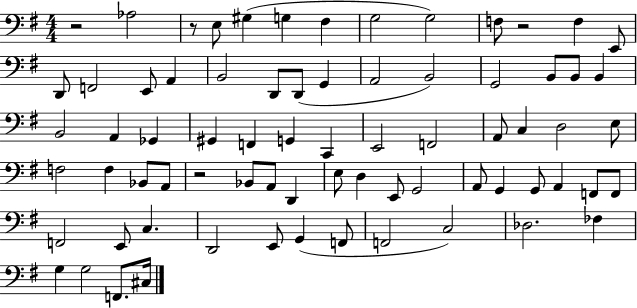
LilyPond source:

{
  \clef bass
  \numericTimeSignature
  \time 4/4
  \key g \major
  r2 aes2 | r8 e8 gis4( g4 fis4 | g2 g2) | f8 r2 f4 e,8 | \break d,8 f,2 e,8 a,4 | b,2 d,8 d,8( g,4 | a,2 b,2) | g,2 b,8 b,8 b,4 | \break b,2 a,4 ges,4 | gis,4 f,4 g,4 c,4 | e,2 f,2 | a,8 c4 d2 e8 | \break f2 f4 bes,8 a,8 | r2 bes,8 a,8 d,4 | e8 d4 e,8 g,2 | a,8 g,4 g,8 a,4 f,8 f,8 | \break f,2 e,8 c4. | d,2 e,8 g,4( f,8 | f,2 c2) | des2. fes4 | \break g4 g2 f,8. cis16 | \bar "|."
}